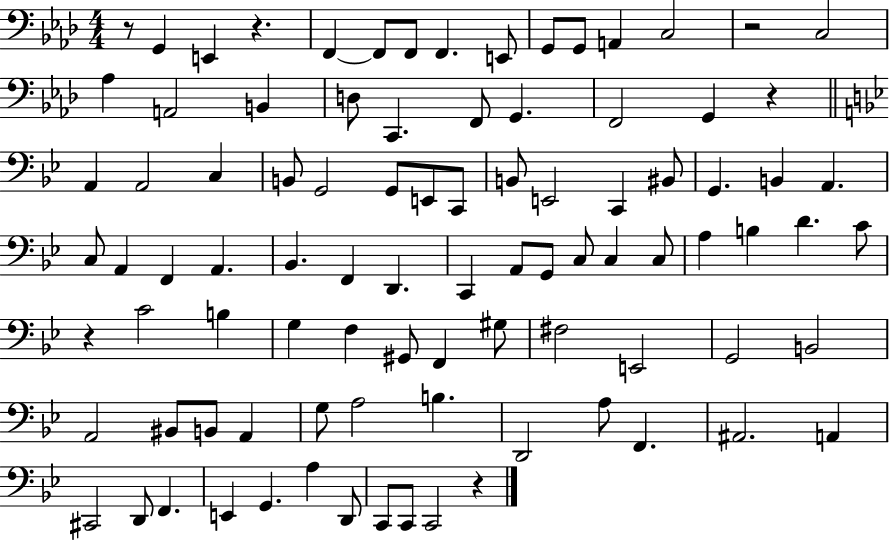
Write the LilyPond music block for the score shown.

{
  \clef bass
  \numericTimeSignature
  \time 4/4
  \key aes \major
  r8 g,4 e,4 r4. | f,4~ f,8 f,8 f,4. e,8 | g,8 g,8 a,4 c2 | r2 c2 | \break aes4 a,2 b,4 | d8 c,4. f,8 g,4. | f,2 g,4 r4 | \bar "||" \break \key bes \major a,4 a,2 c4 | b,8 g,2 g,8 e,8 c,8 | b,8 e,2 c,4 bis,8 | g,4. b,4 a,4. | \break c8 a,4 f,4 a,4. | bes,4. f,4 d,4. | c,4 a,8 g,8 c8 c4 c8 | a4 b4 d'4. c'8 | \break r4 c'2 b4 | g4 f4 gis,8 f,4 gis8 | fis2 e,2 | g,2 b,2 | \break a,2 bis,8 b,8 a,4 | g8 a2 b4. | d,2 a8 f,4. | ais,2. a,4 | \break cis,2 d,8 f,4. | e,4 g,4. a4 d,8 | c,8 c,8 c,2 r4 | \bar "|."
}